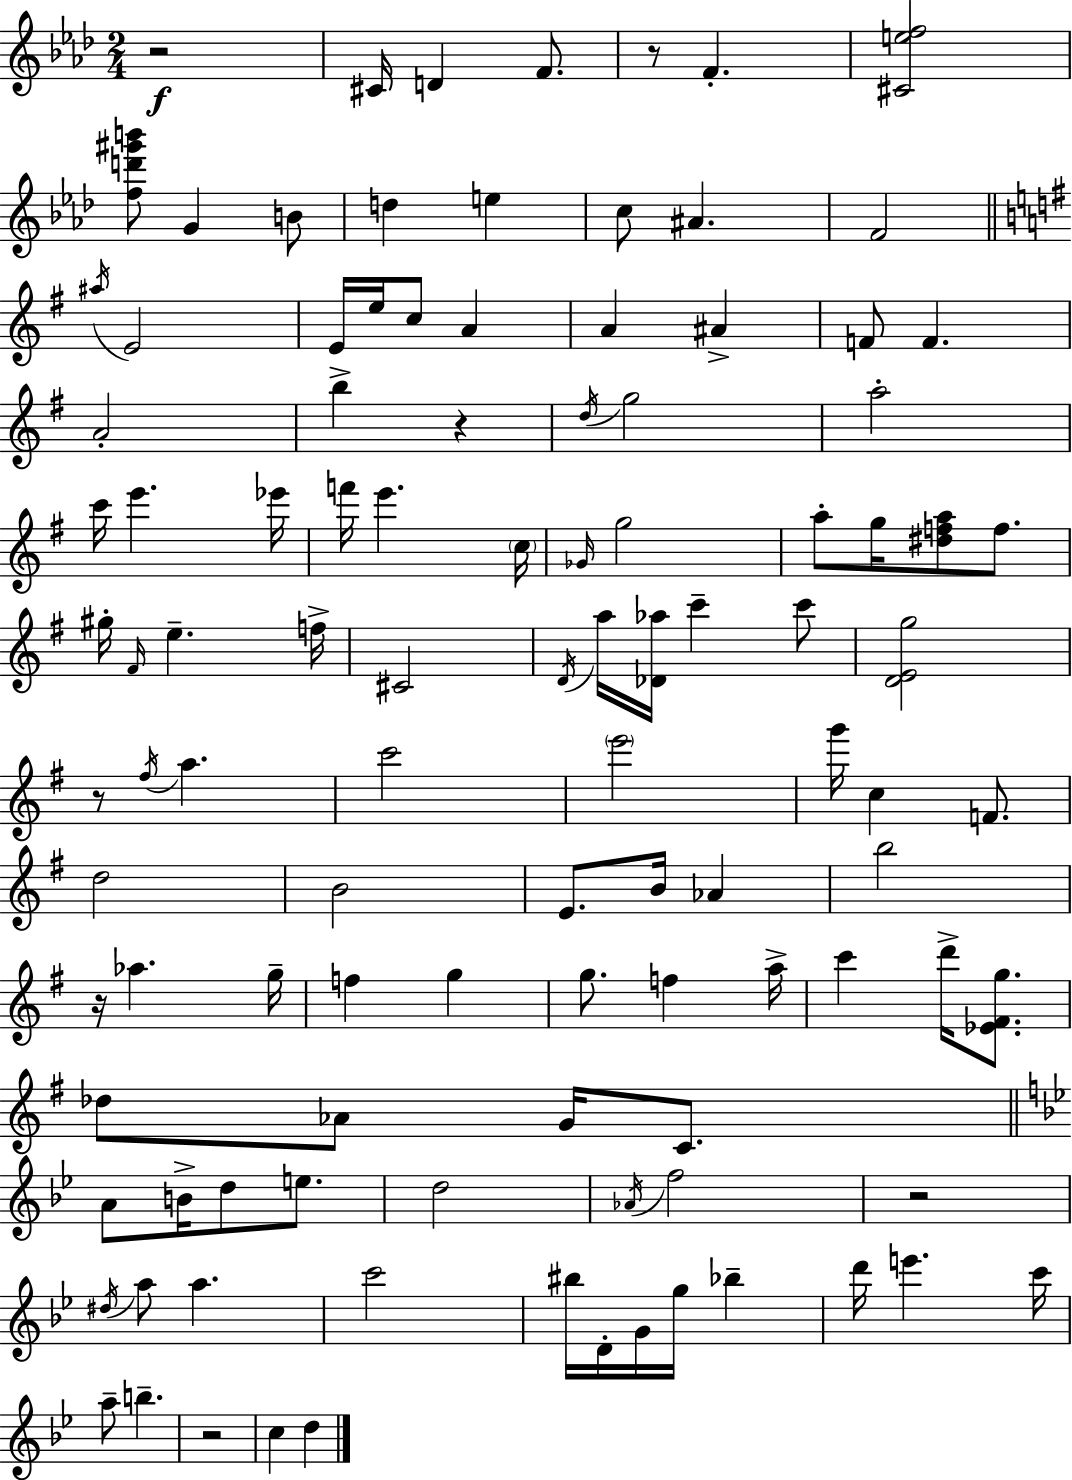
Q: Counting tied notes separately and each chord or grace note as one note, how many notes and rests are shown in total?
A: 108